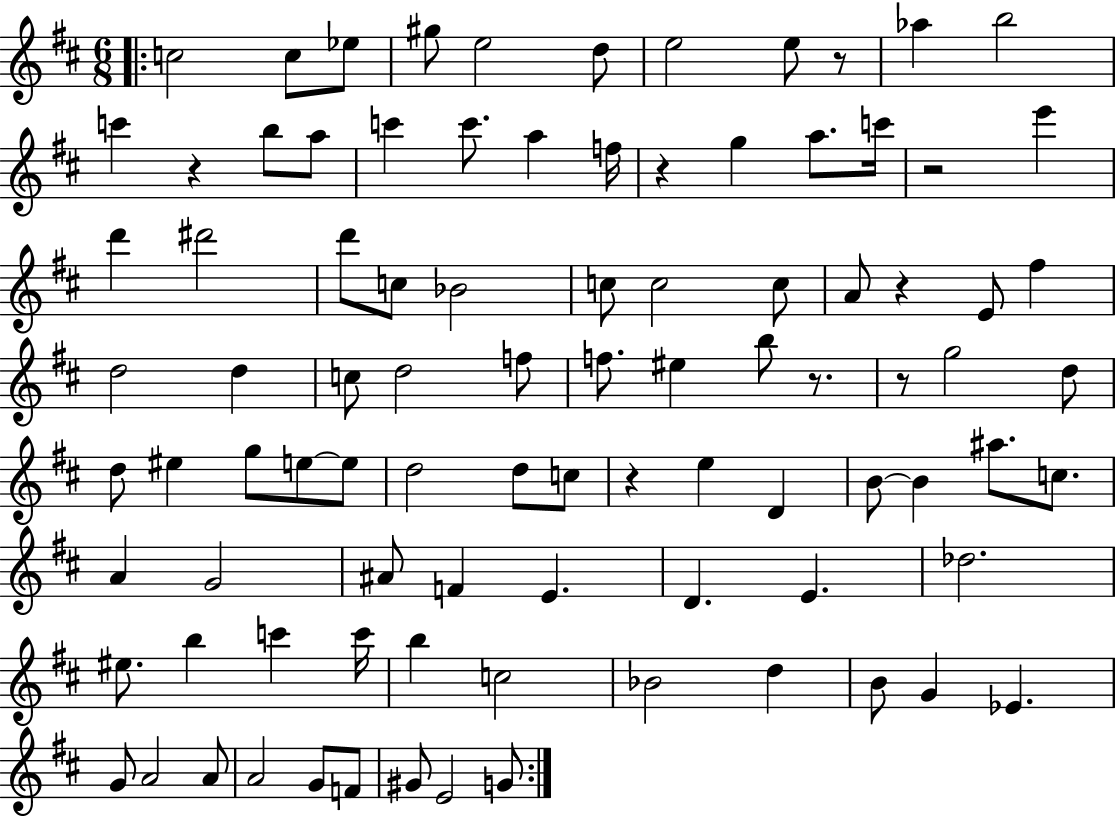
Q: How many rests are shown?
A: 8